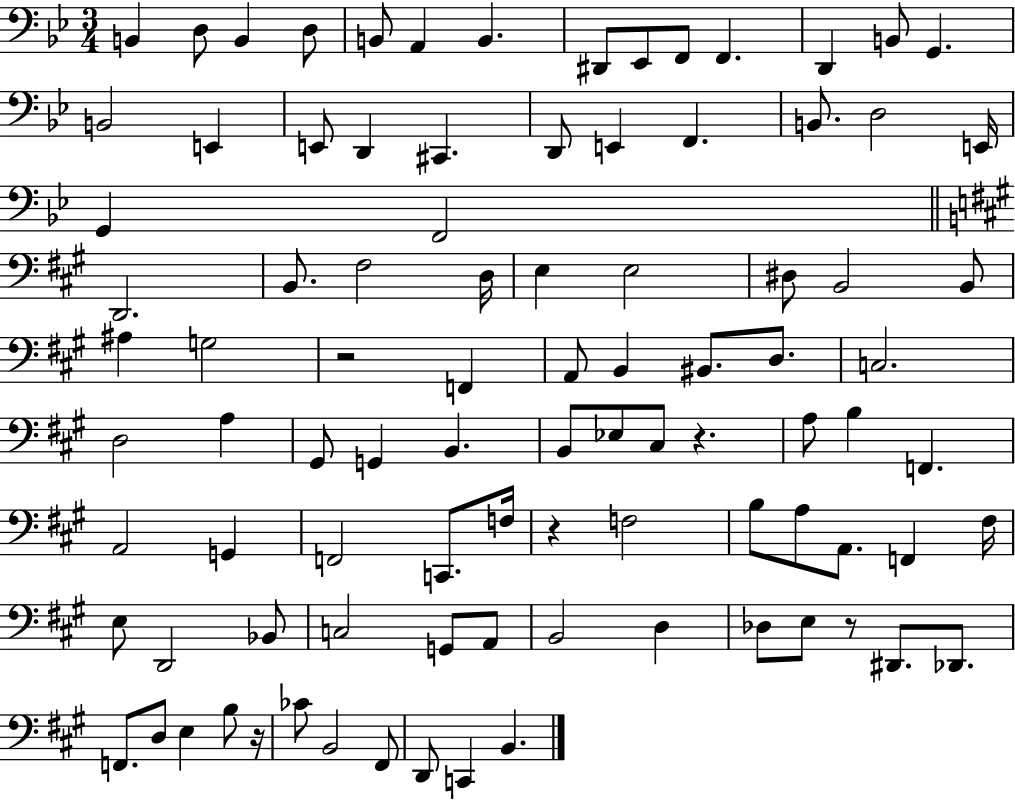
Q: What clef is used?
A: bass